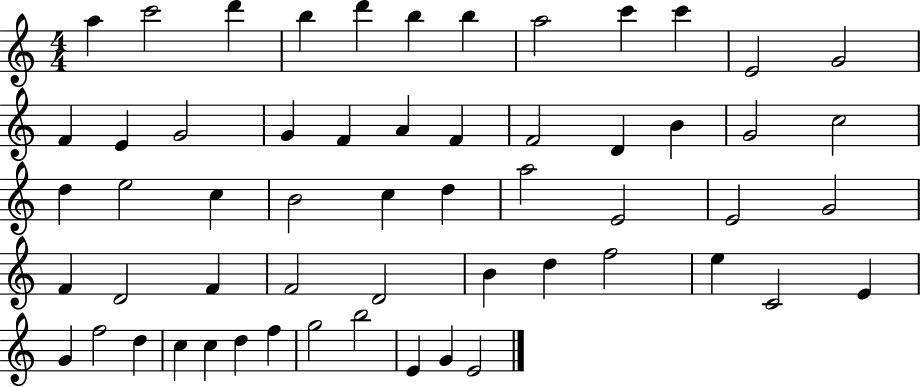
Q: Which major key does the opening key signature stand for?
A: C major